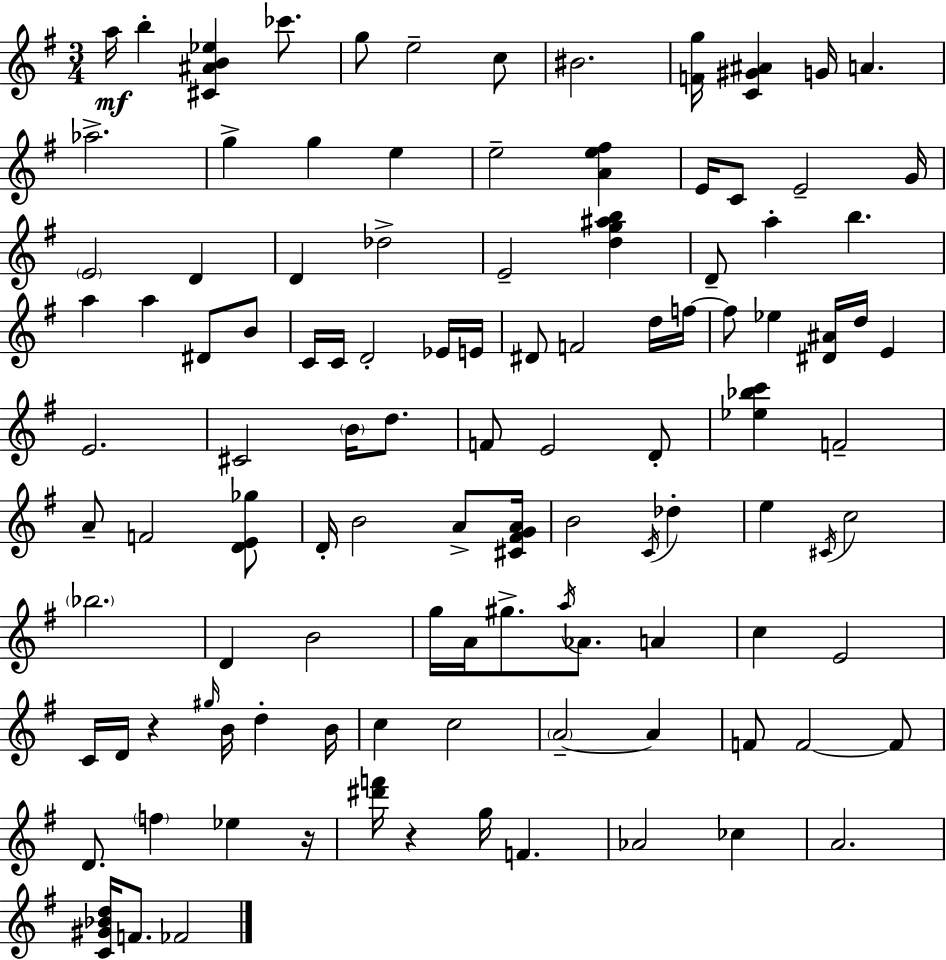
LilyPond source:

{
  \clef treble
  \numericTimeSignature
  \time 3/4
  \key e \minor
  a''16\mf b''4-. <cis' ais' b' ees''>4 ces'''8. | g''8 e''2-- c''8 | bis'2. | <f' g''>16 <c' gis' ais'>4 g'16 a'4. | \break aes''2.-> | g''4-> g''4 e''4 | e''2-- <a' e'' fis''>4 | e'16 c'8 e'2-- g'16 | \break \parenthesize e'2 d'4 | d'4 des''2-> | e'2-- <d'' g'' ais'' b''>4 | d'8-- a''4-. b''4. | \break a''4 a''4 dis'8 b'8 | c'16 c'16 d'2-. ees'16 e'16 | dis'8 f'2 d''16 f''16~ | f''8 ees''4 <dis' ais'>16 d''16 e'4 | \break e'2. | cis'2 \parenthesize b'16 d''8. | f'8 e'2 d'8-. | <ees'' bes'' c'''>4 f'2-- | \break a'8-- f'2 <d' e' ges''>8 | d'16-. b'2 a'8-> <cis' fis' g' a'>16 | b'2 \acciaccatura { c'16 } des''4-. | e''4 \acciaccatura { cis'16 } c''2 | \break \parenthesize bes''2. | d'4 b'2 | g''16 a'16 gis''8.-> \acciaccatura { a''16 } aes'8. a'4 | c''4 e'2 | \break c'16 d'16 r4 \grace { gis''16 } b'16 d''4-. b'16 | c''4 c''2 | \parenthesize a'2--~ a'4 | f'8 f'2~ f'8 | \break d'8. \parenthesize f''4 ees''4 r16 | <dis''' f'''>16 r4 g''16 f'4. | aes'2 ces''4 | a'2. | \break <c' gis' bes' d''>16 f'8. fes'2 | \bar "|."
}